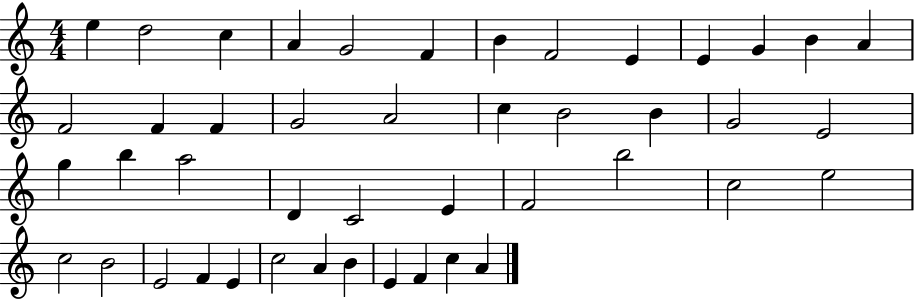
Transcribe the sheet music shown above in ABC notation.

X:1
T:
M:4/4
L:1/8
K:C
e2 d4 c2 | A2 G4 F2 | B2 F4 E2 | E2 G2 B2 A2 |
F4 F2 F2 | G4 A4 | c2 B4 B2 | G4 E4 |
g2 b2 a4 | D2 C4 E2 | F4 b4 | c4 e4 |
c4 B4 | E4 F2 E2 | c4 A2 B2 | E2 F2 c2 A2 |]